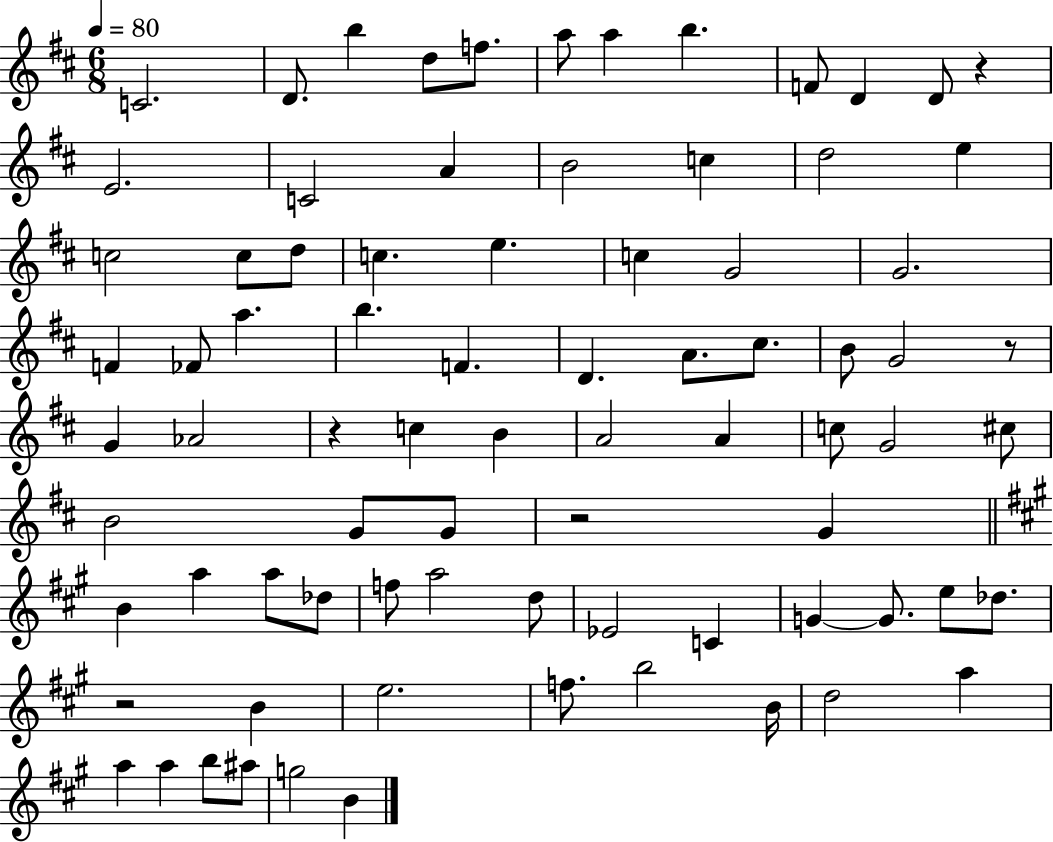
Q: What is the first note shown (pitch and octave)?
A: C4